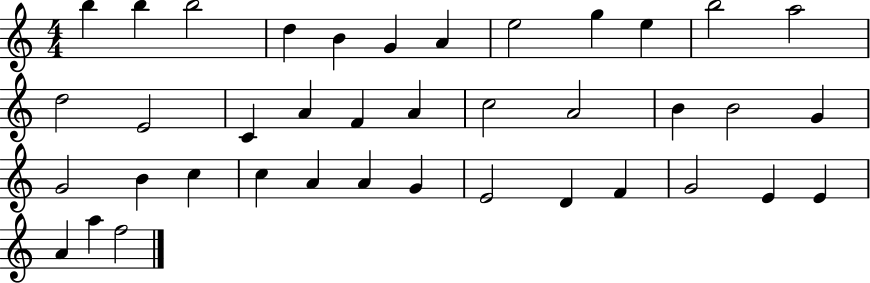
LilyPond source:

{
  \clef treble
  \numericTimeSignature
  \time 4/4
  \key c \major
  b''4 b''4 b''2 | d''4 b'4 g'4 a'4 | e''2 g''4 e''4 | b''2 a''2 | \break d''2 e'2 | c'4 a'4 f'4 a'4 | c''2 a'2 | b'4 b'2 g'4 | \break g'2 b'4 c''4 | c''4 a'4 a'4 g'4 | e'2 d'4 f'4 | g'2 e'4 e'4 | \break a'4 a''4 f''2 | \bar "|."
}